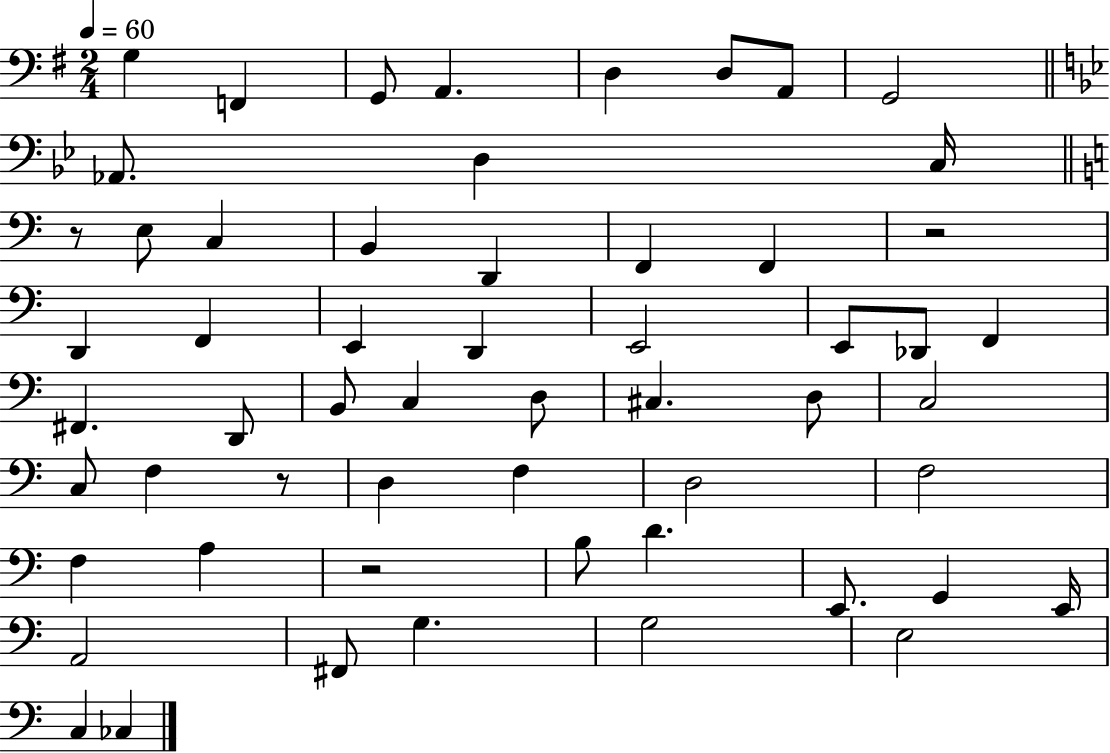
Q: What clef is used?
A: bass